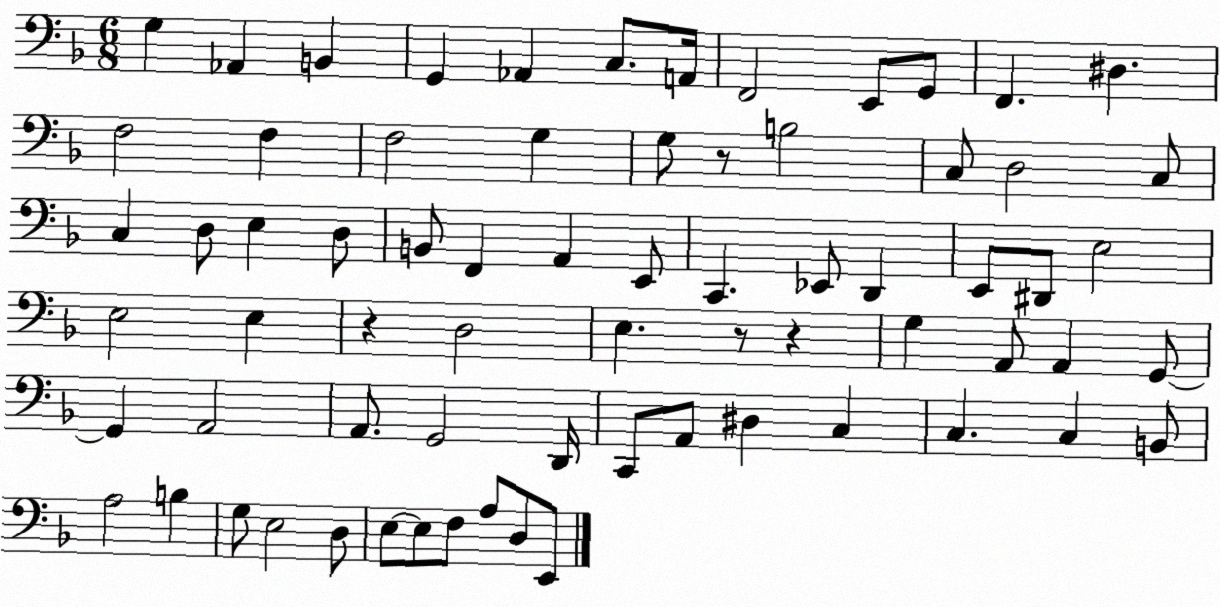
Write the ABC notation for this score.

X:1
T:
M:6/8
L:1/8
K:F clef=bass
G,2 _A,,2 =B,,2 | G,,2 _A,,2 C,3/2 =A,,/2 | F,,4 E,, G,, | F,,3 ^D,3 |
F,4 F,2 | F,4 G,2 | G, z =B,4 | C, D,4 C, |
C,2 D, E,2 D, | =B,, F,,2 A,,2 E,, | C,,3 _E,, D,,2 | E,, ^D,, E,4 |
E,4 E,2 | z2 D,4 | E,3 z z2 | G,2 A,, A,,2 G,,- |
G,,2 A,,4 | A,,3/2 G,,4 D,,/2 | C,, A,, ^D,2 C,2 | C,3 C,2 =B,, |
A,4 =B,2 | G, E,4 D, | E,- E, F, A, D, E,, |]